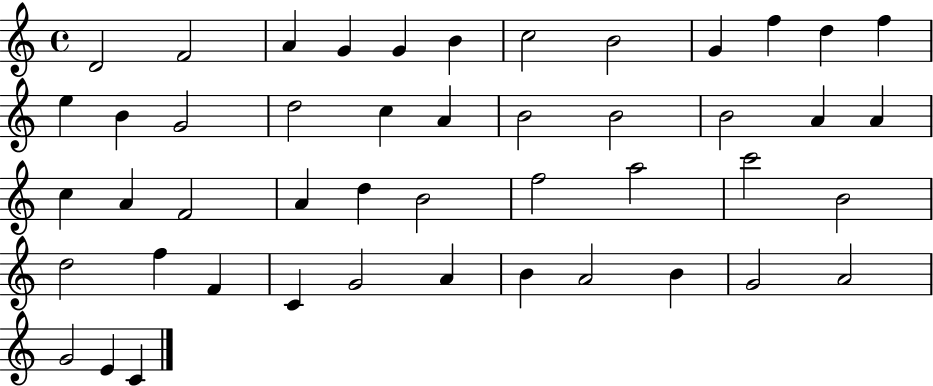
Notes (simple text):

D4/h F4/h A4/q G4/q G4/q B4/q C5/h B4/h G4/q F5/q D5/q F5/q E5/q B4/q G4/h D5/h C5/q A4/q B4/h B4/h B4/h A4/q A4/q C5/q A4/q F4/h A4/q D5/q B4/h F5/h A5/h C6/h B4/h D5/h F5/q F4/q C4/q G4/h A4/q B4/q A4/h B4/q G4/h A4/h G4/h E4/q C4/q